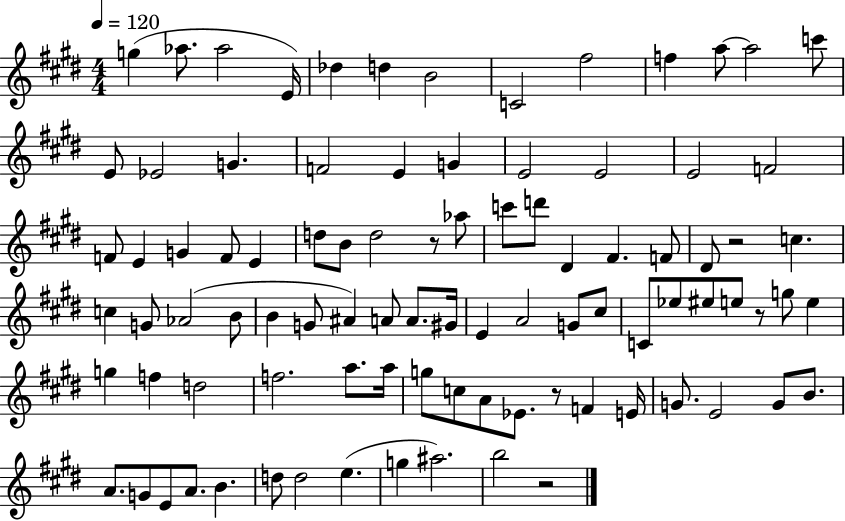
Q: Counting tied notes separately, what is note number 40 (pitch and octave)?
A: C5